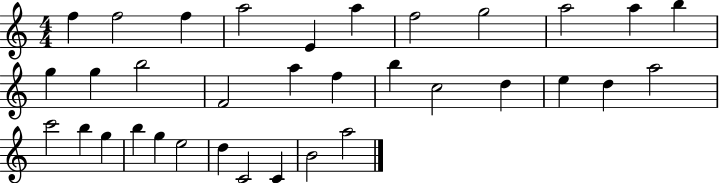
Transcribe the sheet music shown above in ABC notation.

X:1
T:
M:4/4
L:1/8
K:C
f2 f4 f2 | a4 E2 a2 | f4 g4 | a4 a2 b2 |
g2 g2 b4 | F4 a2 f2 | b2 c4 d2 | e2 d2 a4 |
c'4 b2 g2 | b2 g2 e4 | d2 C4 C2 | B4 a4 |]